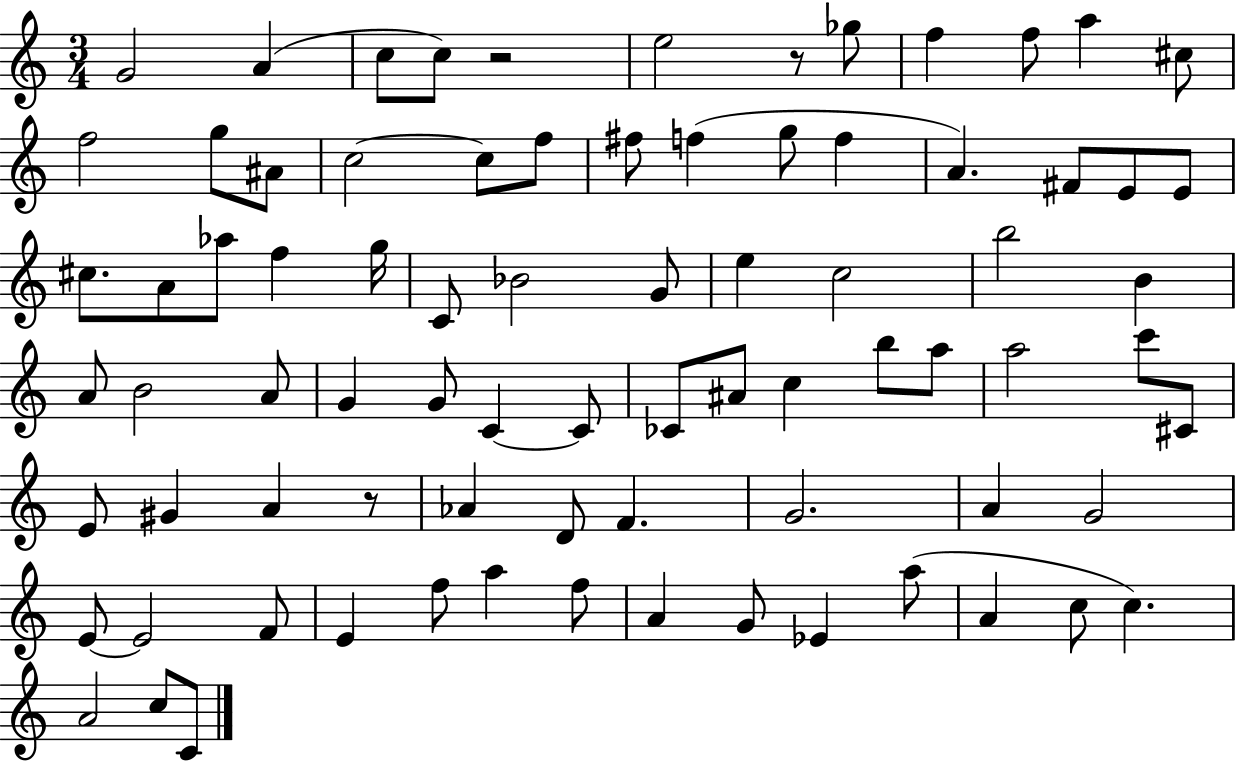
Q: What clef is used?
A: treble